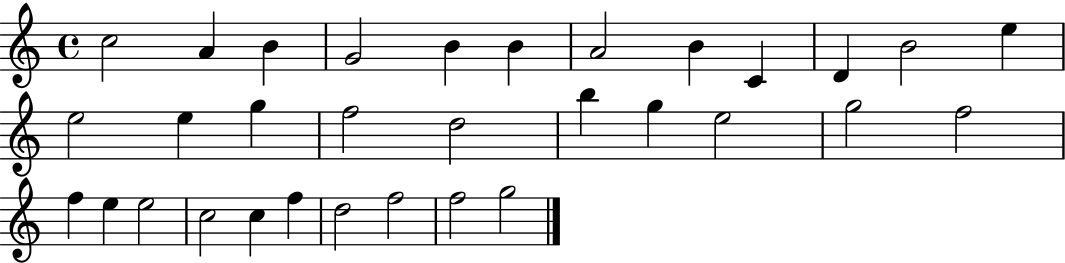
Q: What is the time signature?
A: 4/4